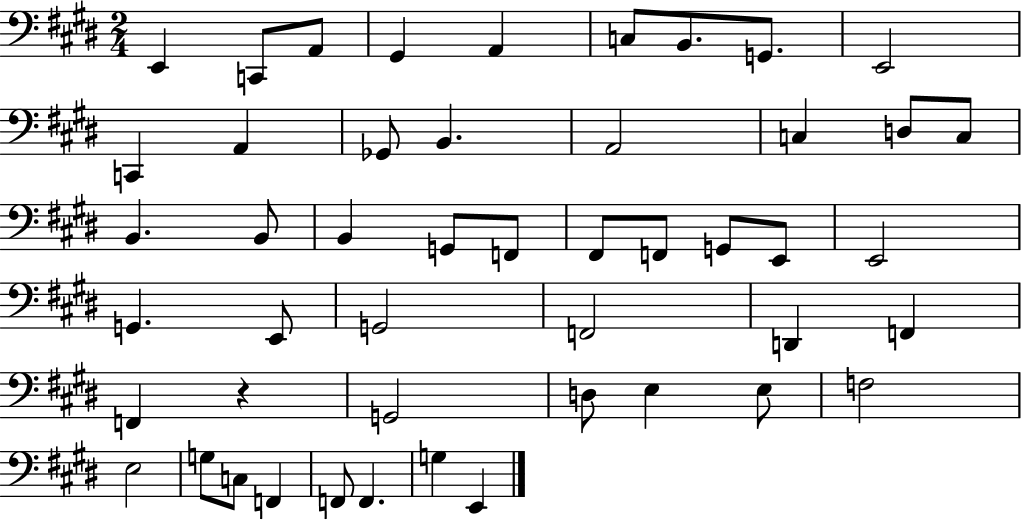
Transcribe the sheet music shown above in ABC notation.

X:1
T:
M:2/4
L:1/8
K:E clef=bass
E,,2 =C,, A,, | G,,2 A,,2 | =C, B,,3/2 =G,,3/2 | E,,4 |
=C,,2 A,,2 | _G,, B,,3 | A,,4 | =C,2 =D, =C, |
B,,3 B,, | B,,2 =G,, =F,, | F,, =F,, =G,, E,, | E,,4 |
=G,,3 E,, | =G,,4 | =F,,4 | =D,,2 =F,,2 |
=F,,2 z2 | =G,,4 | =D, E,2 E, | =F,4 |
E,4 | =G, =C, =F,,2 | =F,, =F,,3 | =G,2 E,,2 |]